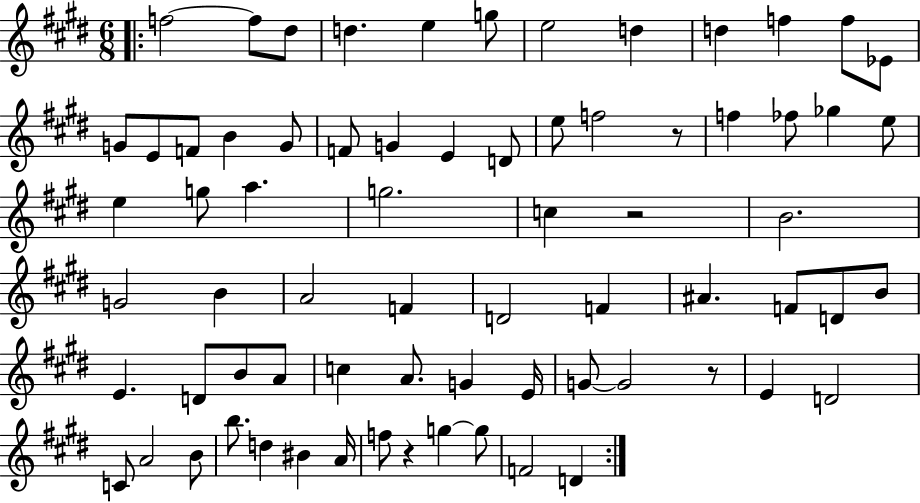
X:1
T:
M:6/8
L:1/8
K:E
|: =f4- =f d | =d3 e2 =g | e4 =d2 | =d2 =f2 =f _E |
=G E =F B2 =G | =F =G2 E2 =D | e =f4 z | =f2 _f _g2 e |
e2 =g a3 | =g6 | =c2 z4 | B6 |
=G4 B2 | A4 =F2 | =D4 =F2 | ^A3 =F =D B |
E3 =D B A | =c2 A3/2 =G2 E/2 | =G- =G4 z | E2 =D4 |
=C A4 B | b3/2 =d2 ^B2 A/2 | =f z2 =g2- =g | =F4 =D2 :|